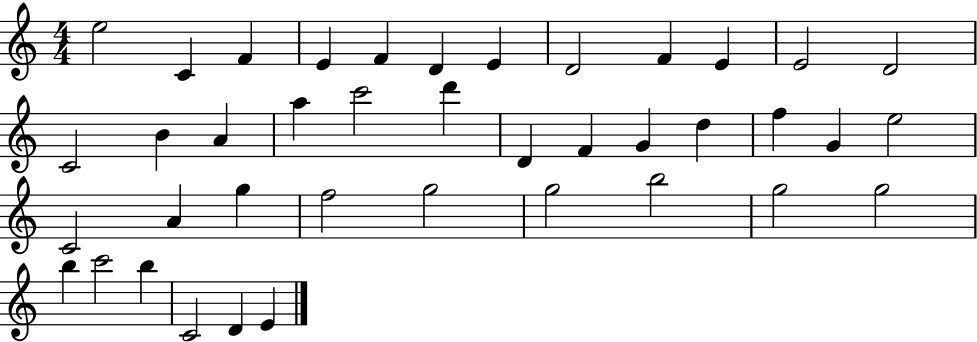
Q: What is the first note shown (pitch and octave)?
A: E5